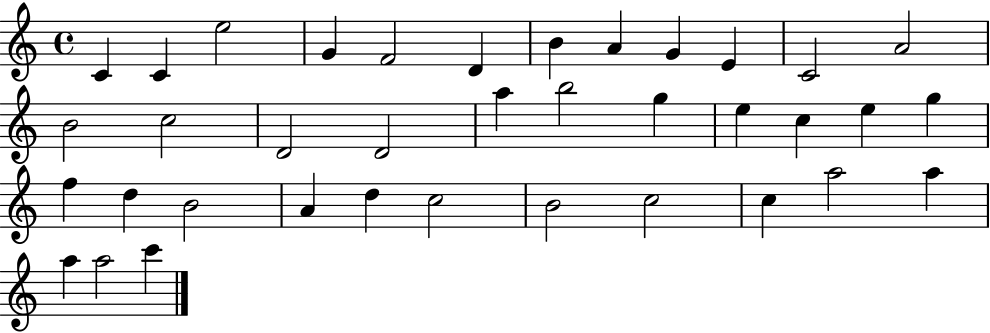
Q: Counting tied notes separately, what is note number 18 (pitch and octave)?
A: B5